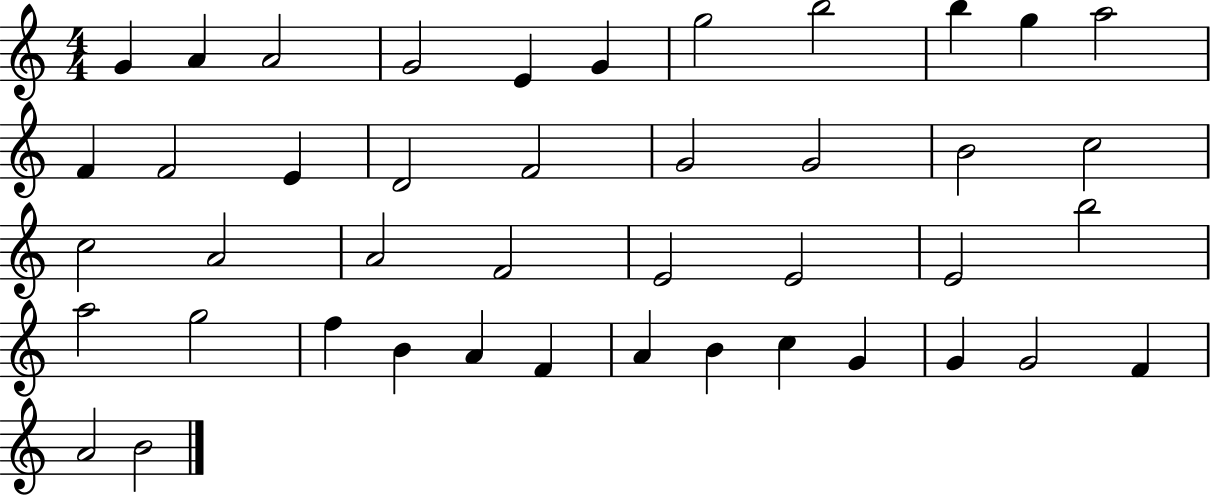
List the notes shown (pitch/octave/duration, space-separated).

G4/q A4/q A4/h G4/h E4/q G4/q G5/h B5/h B5/q G5/q A5/h F4/q F4/h E4/q D4/h F4/h G4/h G4/h B4/h C5/h C5/h A4/h A4/h F4/h E4/h E4/h E4/h B5/h A5/h G5/h F5/q B4/q A4/q F4/q A4/q B4/q C5/q G4/q G4/q G4/h F4/q A4/h B4/h